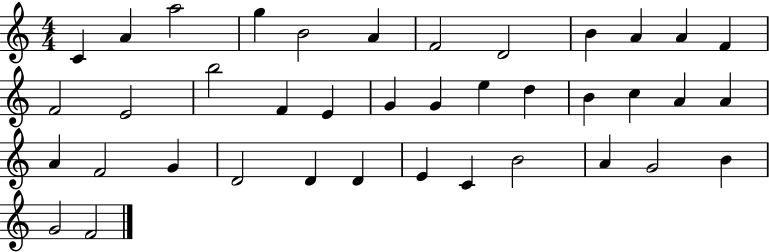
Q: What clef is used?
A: treble